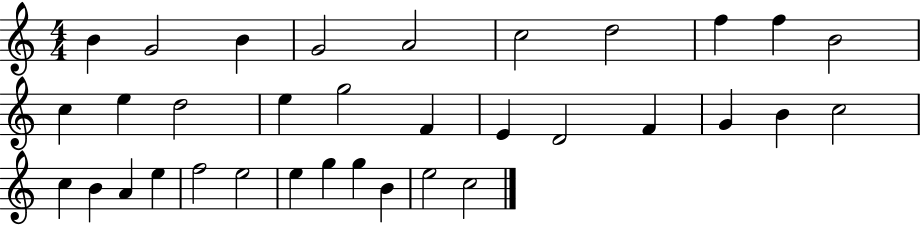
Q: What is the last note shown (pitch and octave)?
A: C5